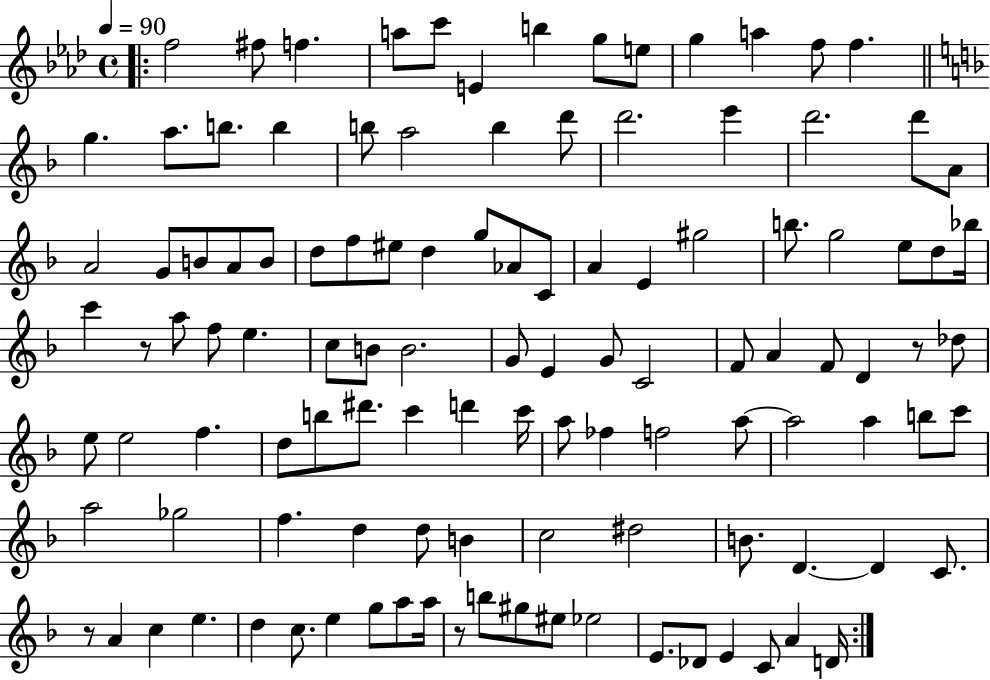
X:1
T:
M:C
L:1/8
Q:1/4=90
K:Ab
|: f4 ^f =f3 | =a c' =E2 =b2 g =e | g2 =a2 f f3 ||
K:F
g3 a3/2 =b3/2 =b2 | =b a4 =b2 d' | d'6 e'2 | d'6 d' A |
A4 G =B A =B | d f ^e d2 g _A C | A2 E2 ^g4 | =b3/2 g4 e d _b/2 |
c'2 z a f e3 | c =B =B6 | G E2 G C4 | F A2 F D2 z _d |
e e4 f3 | d =b ^d'3/2 c'2 =d'2 c'/2 | a _f2 =f4 a- | a4 a2 =b c' |
a4 _g4 | f3 d2 d =B2 | c4 ^d4 | =B3/2 D3- D2 C3/2 |
z A2 c2 e3 | d2 c3/2 e2 g a a/2 | z =b ^g ^e _e4 | E3/2 _D E2 C A2 =D/2 :|